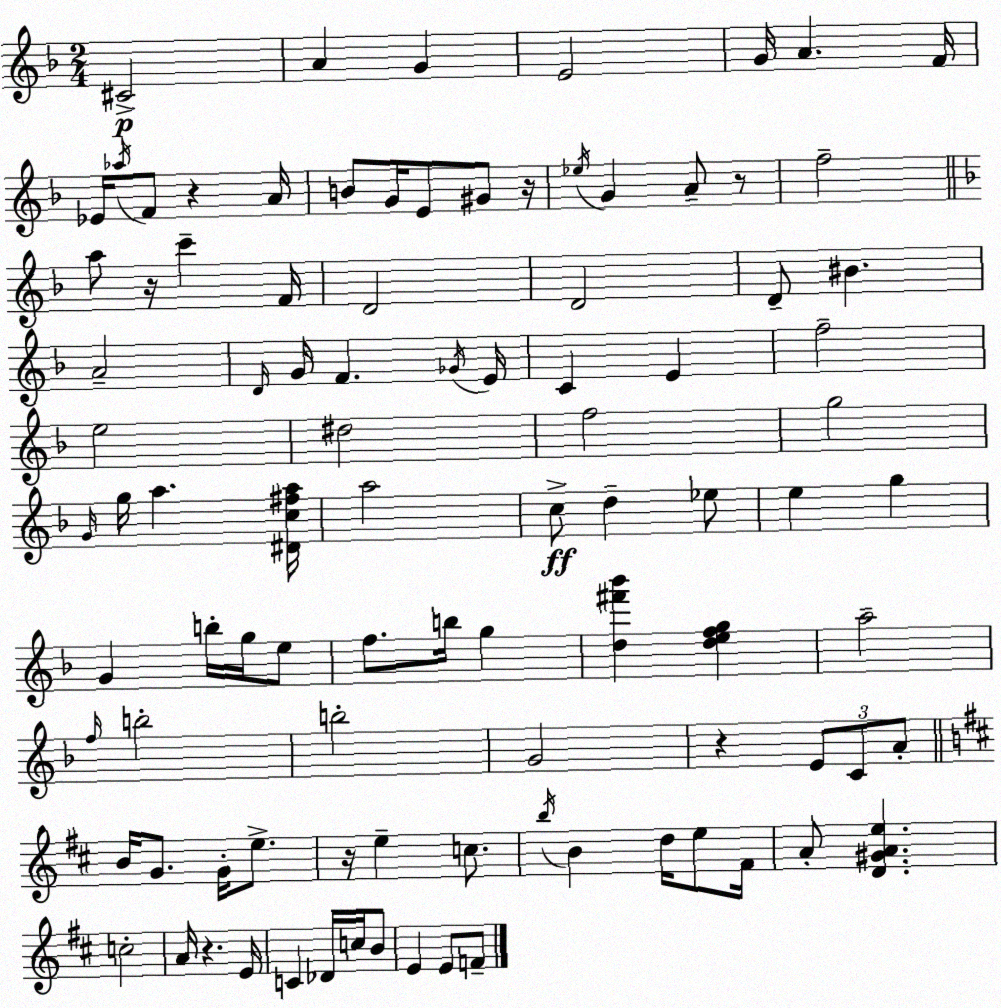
X:1
T:
M:2/4
L:1/8
K:F
!p!!accent!^C4 | A2 G2 | E4 | G/2 A3 F/2 |
_E/2 {/_a/2} F z2 =A/2 | =B G/2 E ^G z/2 | {/_e/2} G2 !tenuto!A z | !tenuto!f4 ||
K:Dm
a z/2 !tenuto!c'2 F/2 | D4 | D4 | !tenuto!D ^B3 |
!tenuto!A4 | {D/2} G/2 F3 {/_G/2} E/2 | C2 E2 | !tenuto!f4 |
e4 | ^d4 | f4 | g4 |
{G/2} g/2 a3 [^Dc^fa]/2 | a4 | !ff!!accent!c !tenuto!d2 _e | e2 g2 |
G2 .=b/2 g/2 e | f3/2 =b/2 g2 | [d^f'b']2 [de=fg]2 | !tenuto!a4 |
{f/2} .=b4 | .=b4 | G4 | z2 (3E C .A ||
K:Bm
B/2 G3/2 .G/2 !accent!e3/2 | z/2 !tenuto!e2 =c3/2 | {/b/2} B2 d/2 e F/2 | .A [D^GAe]3 |
.=c4 | A/2 z3 E/2 | =C2 _D/2 =c/2 B | E2 E !tenuto!=F |]